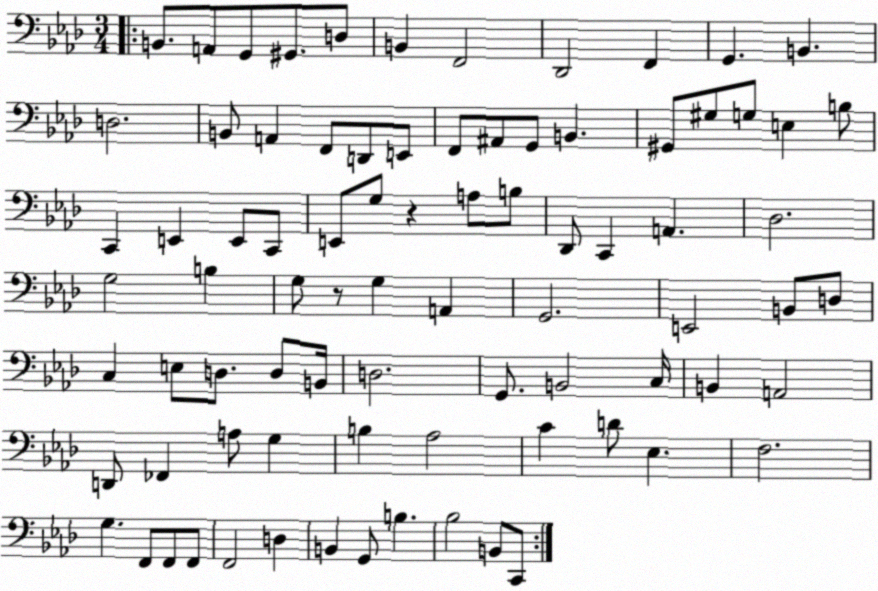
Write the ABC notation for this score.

X:1
T:
M:3/4
L:1/8
K:Ab clef=bass
|: =B,,3/2 =A,, G,, ^G,,3/2 =D, | =B,,2 F,,4 | D,,4 F,,2 | G,,3 =B,,3 |
=D,6 | =B,, =A,,2 F,, =D,, =E,, | F,, ^A,, G,, =B,,3 | ^G,, ^G, =G, =E,2 =B, |
C,,2 =E,,2 =E,, C,, | =E,, G, z2 =A, =B, | D,, C,,2 =A,,3 | D,6 |
G,4 =B,2 | G, z G,2 =A,,2 | G,,6 | =E,,4 =B,, =D, |
C,2 =E, =D,3/2 =D, =B,,/2 | =D,6 | G,,3/2 =B,,4 C,/2 | =B,,2 =A,,4 |
=D,, _F,,2 =A, G,2 | =B,2 A,4 | C2 =D E,3 | F,6 |
G,3 F,, F,, F,, | F,,4 =D,2 | =B,,2 G,, =B,3 | B,4 =B,, C,, :|